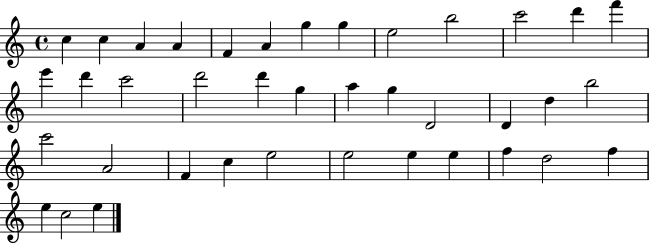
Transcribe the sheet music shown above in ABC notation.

X:1
T:
M:C
L:1/8
K:C
c2 c2 A2 A2 | F2 A2 g2 g2 | e4 b4 | c'4 d'2 f'2 |
e'2 d'2 c'4 | d'4 d'2 g2 | a2 g2 D4 | D2 d2 b4 |
c'4 A4 | F2 c2 e4 | e4 e2 e2 | f2 d4 f2 |
e2 c4 e2 |]